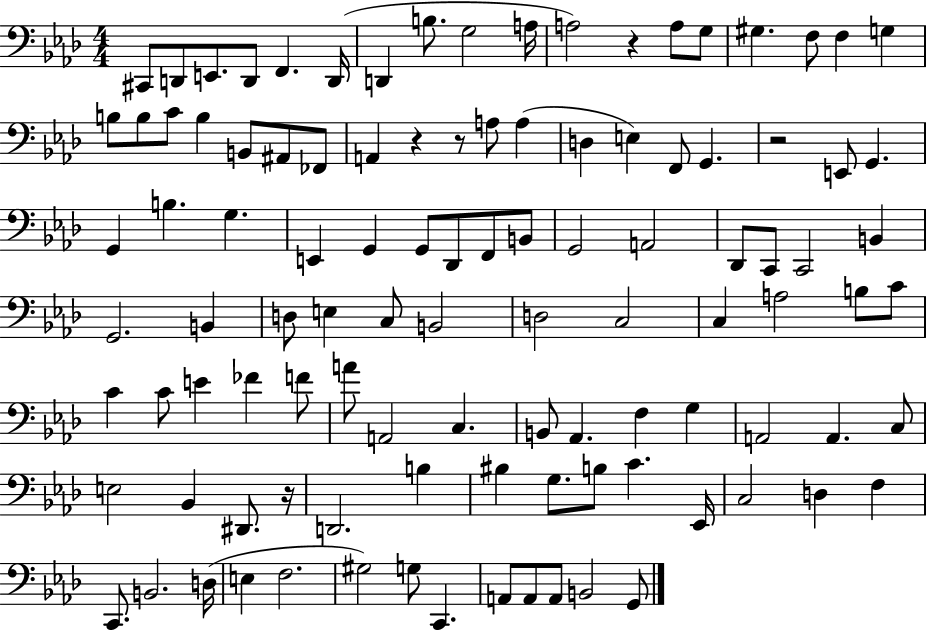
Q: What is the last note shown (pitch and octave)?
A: G2